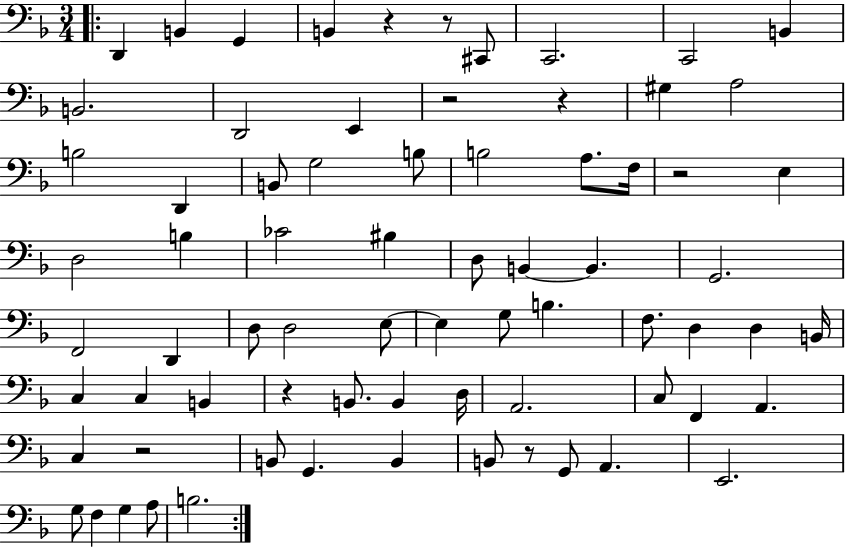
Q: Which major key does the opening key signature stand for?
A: F major